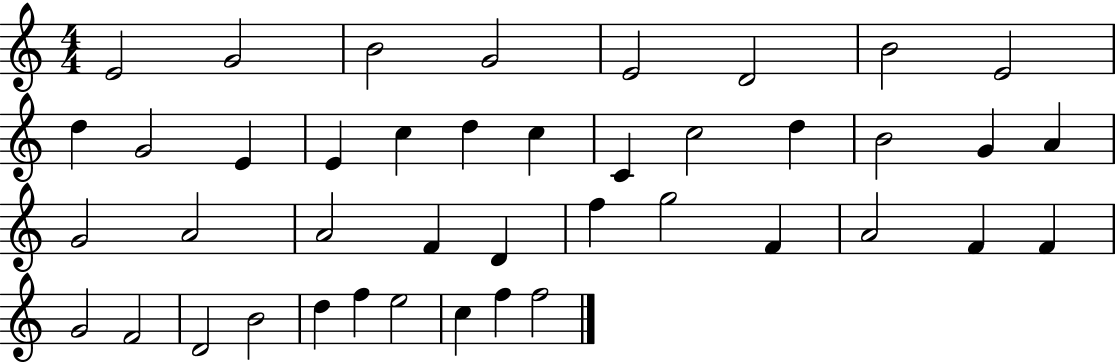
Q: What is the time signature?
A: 4/4